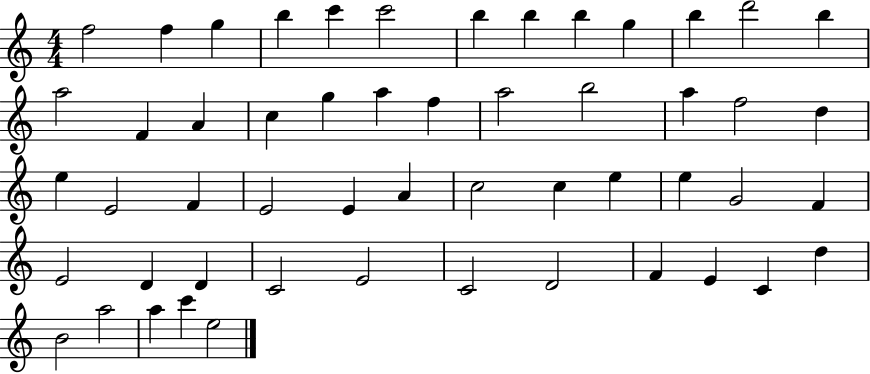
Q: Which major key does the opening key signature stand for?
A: C major